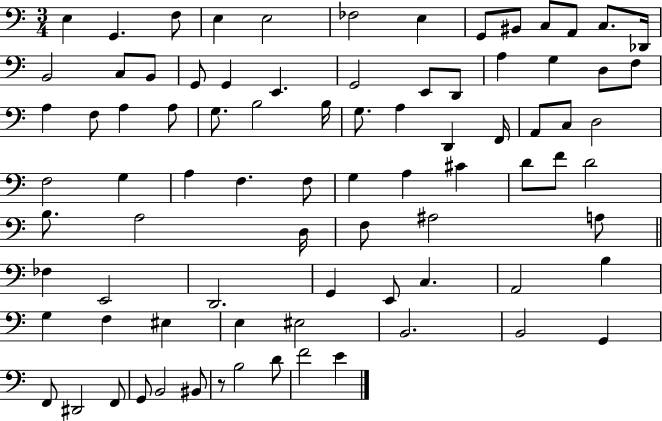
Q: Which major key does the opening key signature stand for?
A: C major